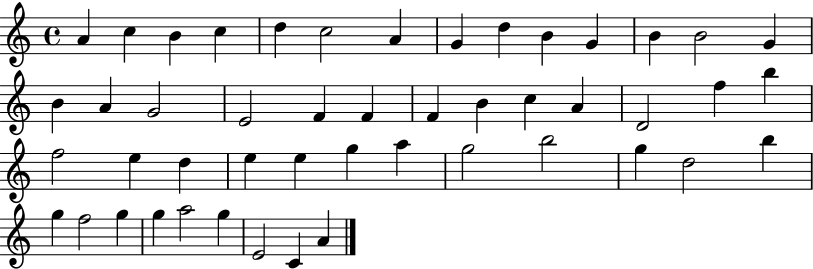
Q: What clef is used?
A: treble